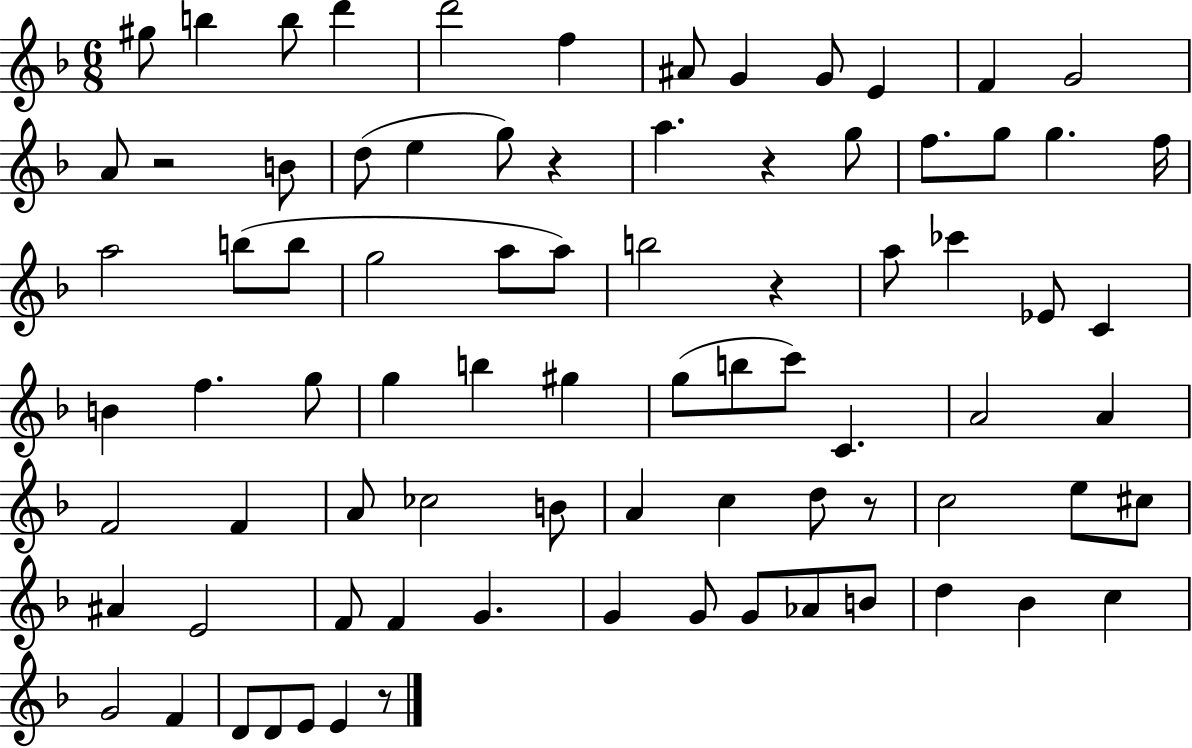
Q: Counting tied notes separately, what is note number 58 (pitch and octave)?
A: A#4